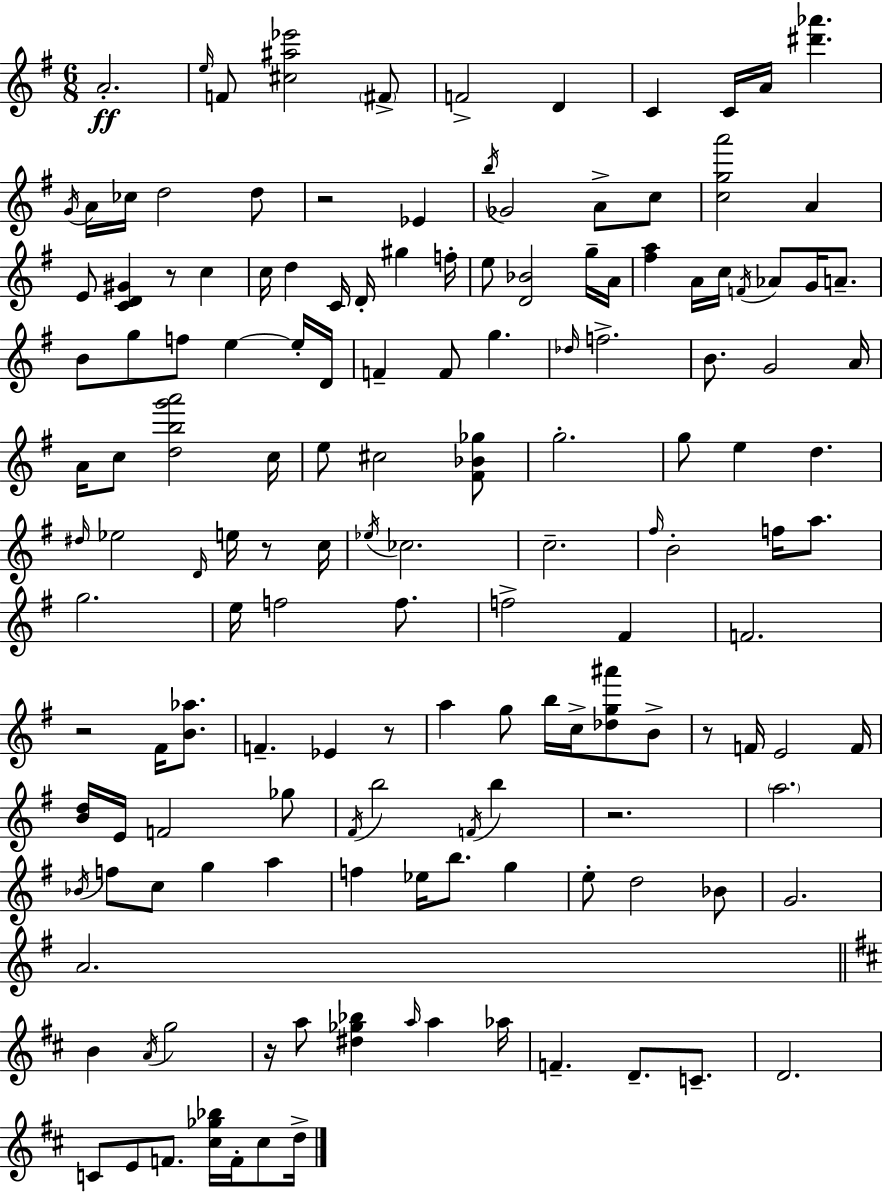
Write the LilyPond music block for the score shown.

{
  \clef treble
  \numericTimeSignature
  \time 6/8
  \key e \minor
  a'2.-.\ff | \grace { e''16 } f'8 <cis'' ais'' ees'''>2 \parenthesize fis'8-> | f'2-> d'4 | c'4 c'16 a'16 <dis''' aes'''>4. | \break \acciaccatura { g'16 } a'16 ces''16 d''2 d''8 | r2 ees'4 | \acciaccatura { b''16 } ges'2 a'8-> c''8 | <c'' g'' a'''>2 a'4 | \break e'8 <c' d' gis'>4 r8 c''4 | c''16 d''4 c'16 d'16-. gis''4 f''16-. | e''8 <d' bes'>2 g''16-- a'16 | <fis'' a''>4 a'16 c''16 \acciaccatura { f'16 } aes'8 g'16 a'8.-- | \break b'8 g''8 f''8 e''4~ e''16-. d'16 | f'4-- f'8 g''4. | \grace { des''16 } f''2.-> | b'8. g'2 a'16 | \break a'16 c''8 <d'' b'' g''' a'''>2 c''16 | e''8 cis''2 <fis' bes' ges''>8 | g''2.-. | g''8 e''4 d''4. | \break \grace { dis''16 } ees''2 \grace { d'16 } e''16 r8 c''16 | \acciaccatura { ees''16 } ces''2. | c''2.-- | \grace { fis''16 } b'2-. f''16 a''8. | \break g''2. | e''16 f''2 f''8. | f''2-> fis'4 | f'2. | \break r2 fis'16 <b' aes''>8. | f'4.-- ees'4 r8 | a''4 g''8 b''16 c''16-> <des'' g'' ais'''>8 b'8-> | r8 f'16 e'2 f'16 | \break <b' d''>16 e'16 f'2 ges''8 | \acciaccatura { fis'16 } b''2 \acciaccatura { f'16 } b''4 | r2. | \parenthesize a''2. | \break \acciaccatura { bes'16 } f''8 c''8 g''4 a''4 | f''4 ees''16 b''8. g''4 | e''8-. d''2 bes'8 | g'2. | \break a'2. | \bar "||" \break \key d \major b'4 \acciaccatura { a'16 } g''2 | r16 a''8 <dis'' ges'' bes''>4 \grace { a''16 } a''4 aes''16 | f'4.-- d'8.-- c'8.-- | d'2. | \break c'8 e'8 f'8. <cis'' ges'' bes''>16 f'16-. cis''8 d''16-> | \bar "|."
}